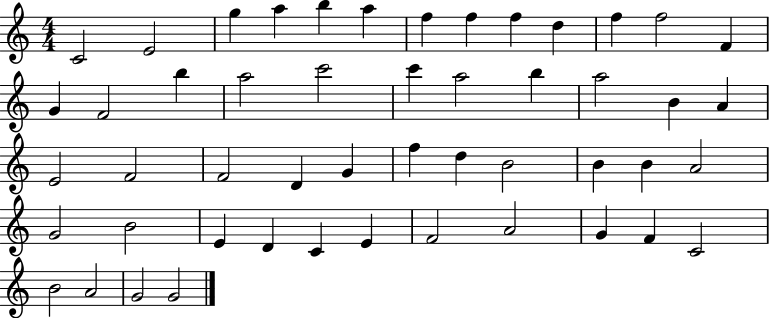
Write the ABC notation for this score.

X:1
T:
M:4/4
L:1/8
K:C
C4 E4 | g2 a2 b2 a2 | f2 f2 f2 d2 | f2 f4 F2 |
G2 F4 b2 | a4 c'4 | c'2 a4 b2 | a4 B2 A2 |
E4 F4 | F4 D2 G2 | f2 d2 B4 | B2 B2 A4 |
G4 B4 | E2 D2 C2 E2 | F4 A4 | G2 F2 C4 |
B4 A4 | G4 G4 |]